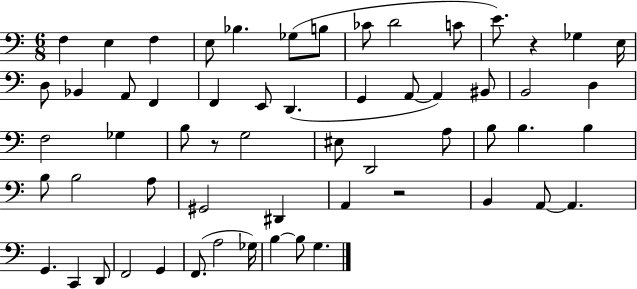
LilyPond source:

{
  \clef bass
  \numericTimeSignature
  \time 6/8
  \key c \major
  f4 e4 f4 | e8 bes4. ges8( b8 | ces'8 d'2 c'8 | e'8.) r4 ges4 e16 | \break d8 bes,4 a,8 f,4 | f,4 e,8 d,4.( | g,4 a,8~ a,4) bis,8 | b,2 d4 | \break f2 ges4 | b8 r8 g2 | eis8 d,2 a8 | b8 b4. b4 | \break b8 b2 a8 | gis,2 dis,4 | a,4 r2 | b,4 a,8~ a,4. | \break g,4. c,4 d,8 | f,2 g,4 | f,8.( a2 ges16) | b4~ b8 g4. | \break \bar "|."
}